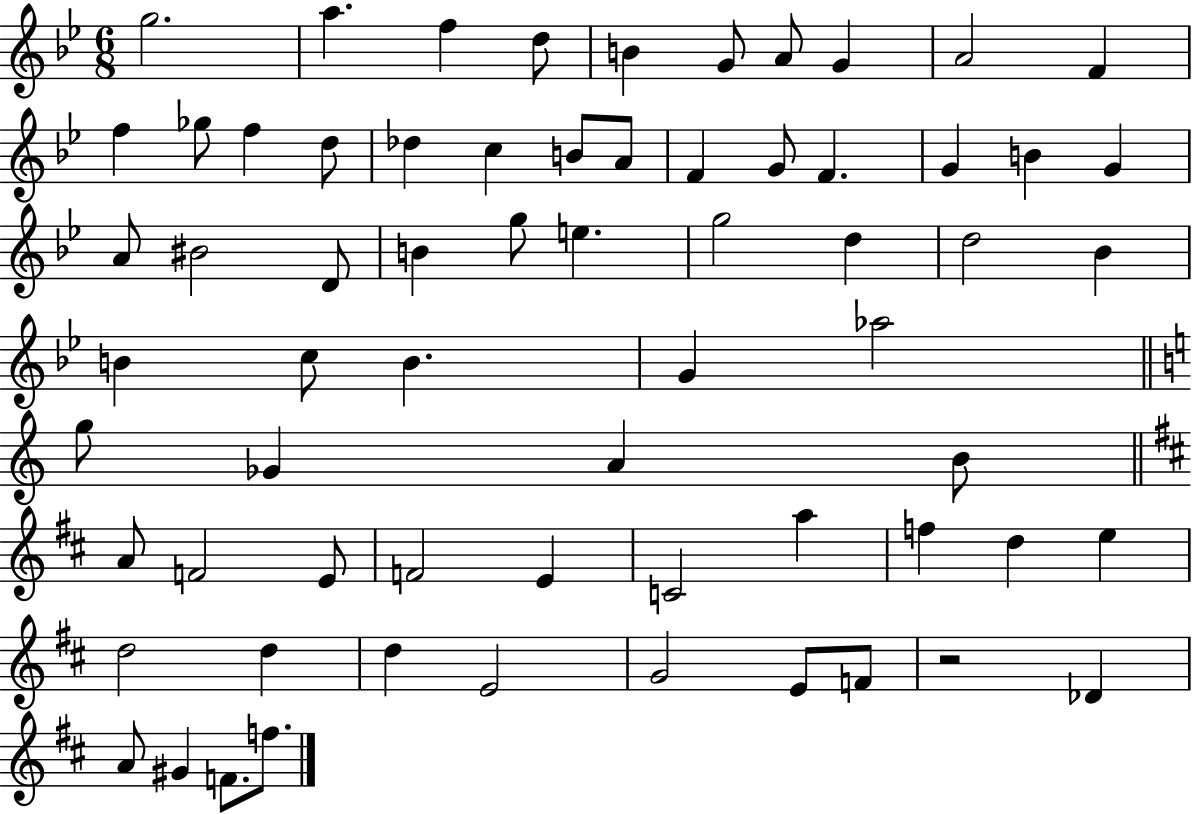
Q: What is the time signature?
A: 6/8